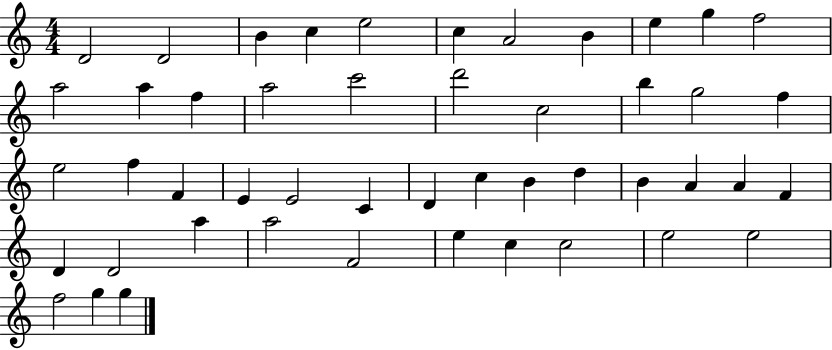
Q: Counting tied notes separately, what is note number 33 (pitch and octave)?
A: A4